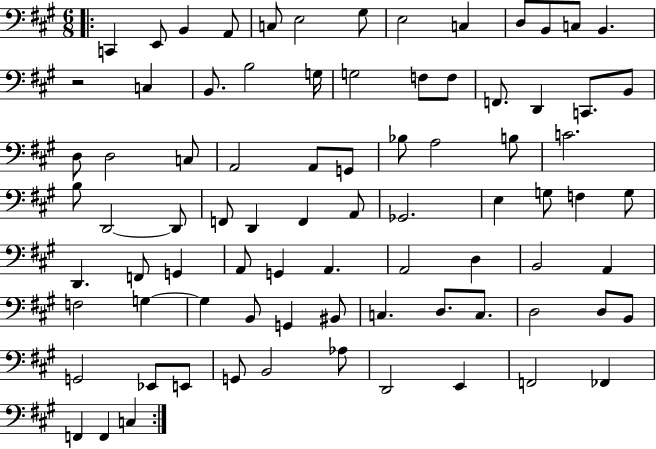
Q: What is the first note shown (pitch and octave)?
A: C2